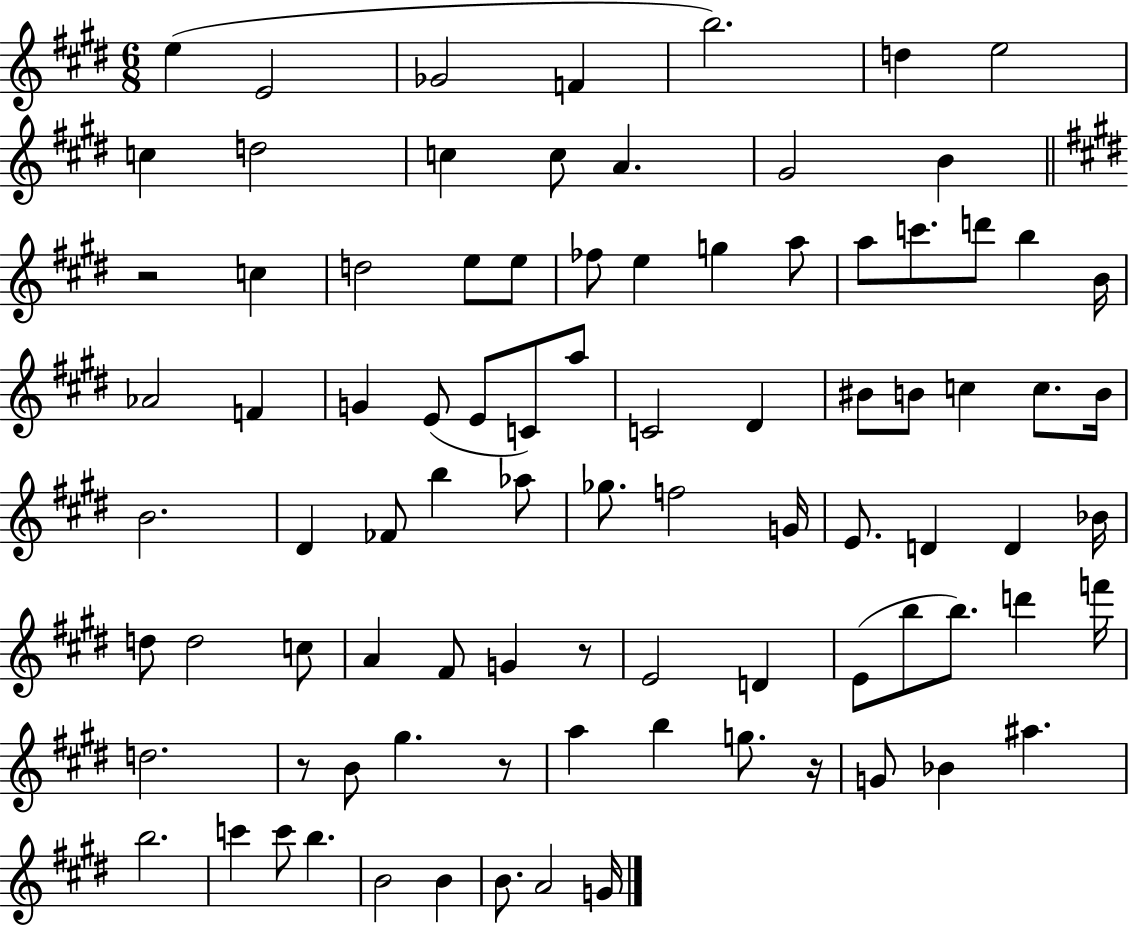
E5/q E4/h Gb4/h F4/q B5/h. D5/q E5/h C5/q D5/h C5/q C5/e A4/q. G#4/h B4/q R/h C5/q D5/h E5/e E5/e Fb5/e E5/q G5/q A5/e A5/e C6/e. D6/e B5/q B4/s Ab4/h F4/q G4/q E4/e E4/e C4/e A5/e C4/h D#4/q B#4/e B4/e C5/q C5/e. B4/s B4/h. D#4/q Fb4/e B5/q Ab5/e Gb5/e. F5/h G4/s E4/e. D4/q D4/q Bb4/s D5/e D5/h C5/e A4/q F#4/e G4/q R/e E4/h D4/q E4/e B5/e B5/e. D6/q F6/s D5/h. R/e B4/e G#5/q. R/e A5/q B5/q G5/e. R/s G4/e Bb4/q A#5/q. B5/h. C6/q C6/e B5/q. B4/h B4/q B4/e. A4/h G4/s